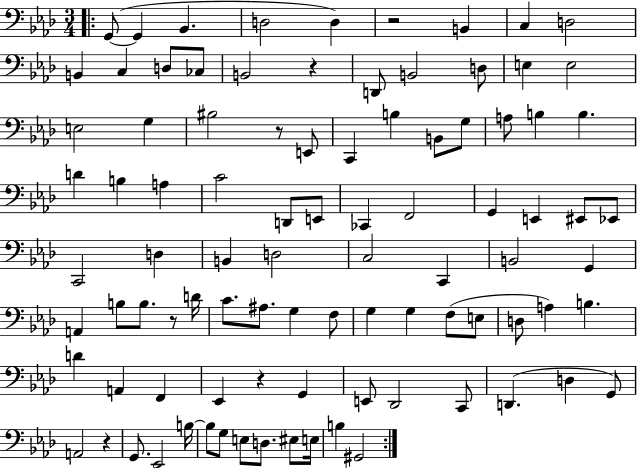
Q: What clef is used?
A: bass